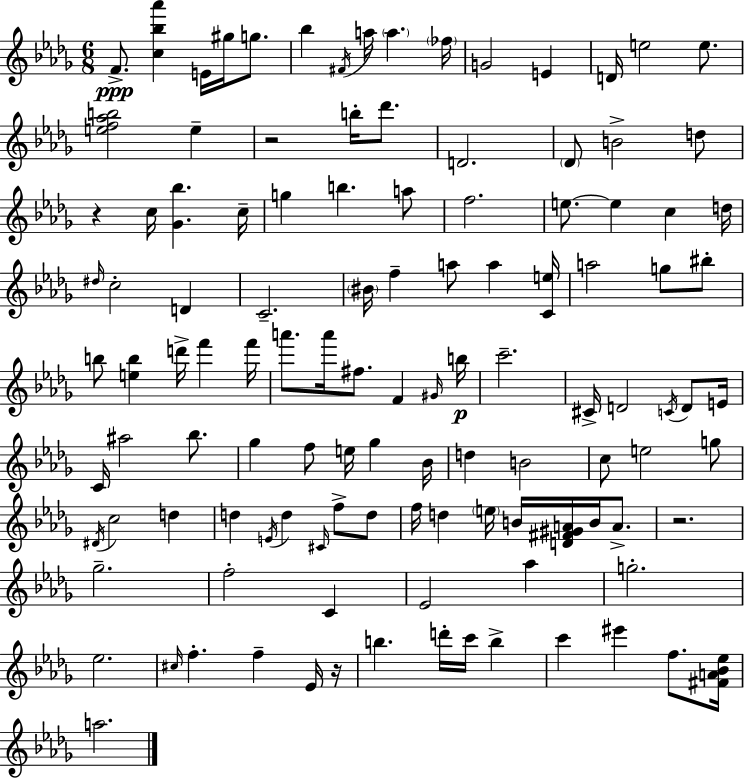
F4/e. [C5,Bb5,Ab6]/q E4/s G#5/s G5/e. Bb5/q {F#4/s} A5/s A5/q. Fb5/s G4/h E4/q D4/s E5/h E5/e. [E5,F5,Ab5,B5]/h E5/q R/h B5/s Db6/e. D4/h. Db4/e B4/h D5/e R/q C5/s [Gb4,Bb5]/q. C5/s G5/q B5/q. A5/e F5/h. E5/e. E5/q C5/q D5/s {D#5/s} C5/h D4/q C4/h. B#4/s F5/q A5/e A5/q [C4,E5]/s A5/h G5/e B#5/e B5/e [E5,B5]/q D6/s F6/q F6/s A6/e. A6/s F#5/e. F4/q {G#4/s} B5/s C6/h. C#4/s D4/h {C4/s} D4/e E4/s C4/s A#5/h Bb5/e. Gb5/q F5/e E5/s Gb5/q Bb4/s D5/q B4/h C5/e E5/h G5/e {D#4/s} C5/h D5/q D5/q {E4/s} D5/q {C#4/s} F5/e D5/e F5/s D5/q E5/s B4/s [D4,F#4,G#4,A4]/s B4/s A4/e. R/h. Gb5/h. F5/h C4/q Eb4/h Ab5/q G5/h. Eb5/h. {C#5/s} F5/q. F5/q Eb4/s R/s B5/q. D6/s C6/s B5/q C6/q E#6/q F5/e. [F#4,A4,Bb4,Eb5]/s A5/h.